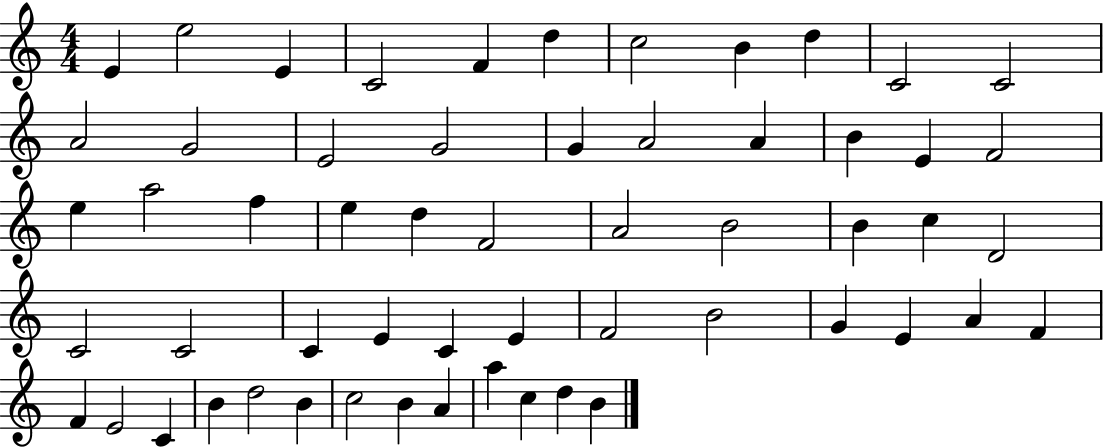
E4/q E5/h E4/q C4/h F4/q D5/q C5/h B4/q D5/q C4/h C4/h A4/h G4/h E4/h G4/h G4/q A4/h A4/q B4/q E4/q F4/h E5/q A5/h F5/q E5/q D5/q F4/h A4/h B4/h B4/q C5/q D4/h C4/h C4/h C4/q E4/q C4/q E4/q F4/h B4/h G4/q E4/q A4/q F4/q F4/q E4/h C4/q B4/q D5/h B4/q C5/h B4/q A4/q A5/q C5/q D5/q B4/q